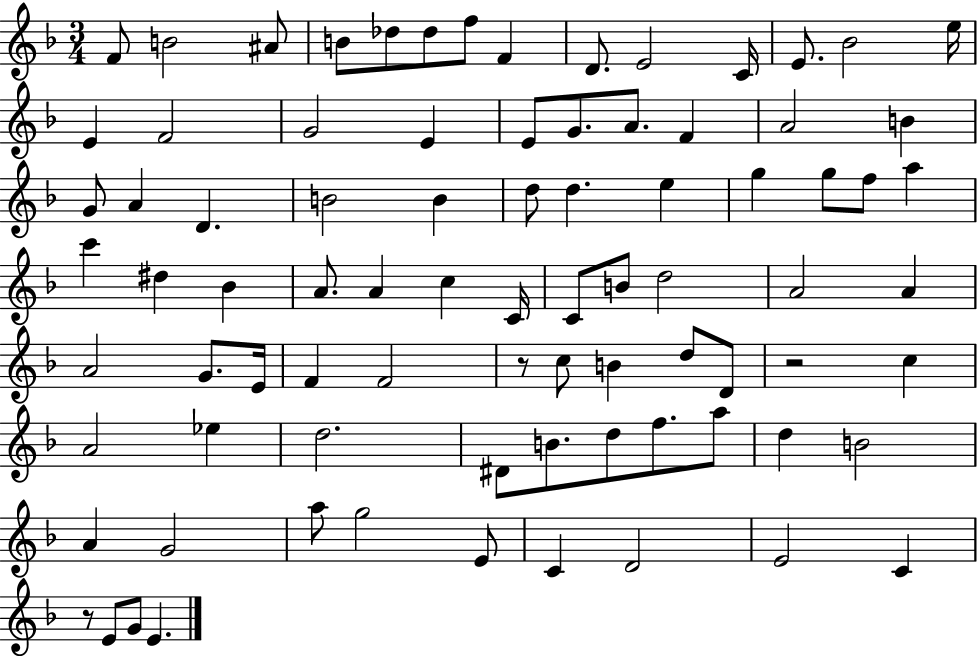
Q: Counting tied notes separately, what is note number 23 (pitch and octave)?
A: A4